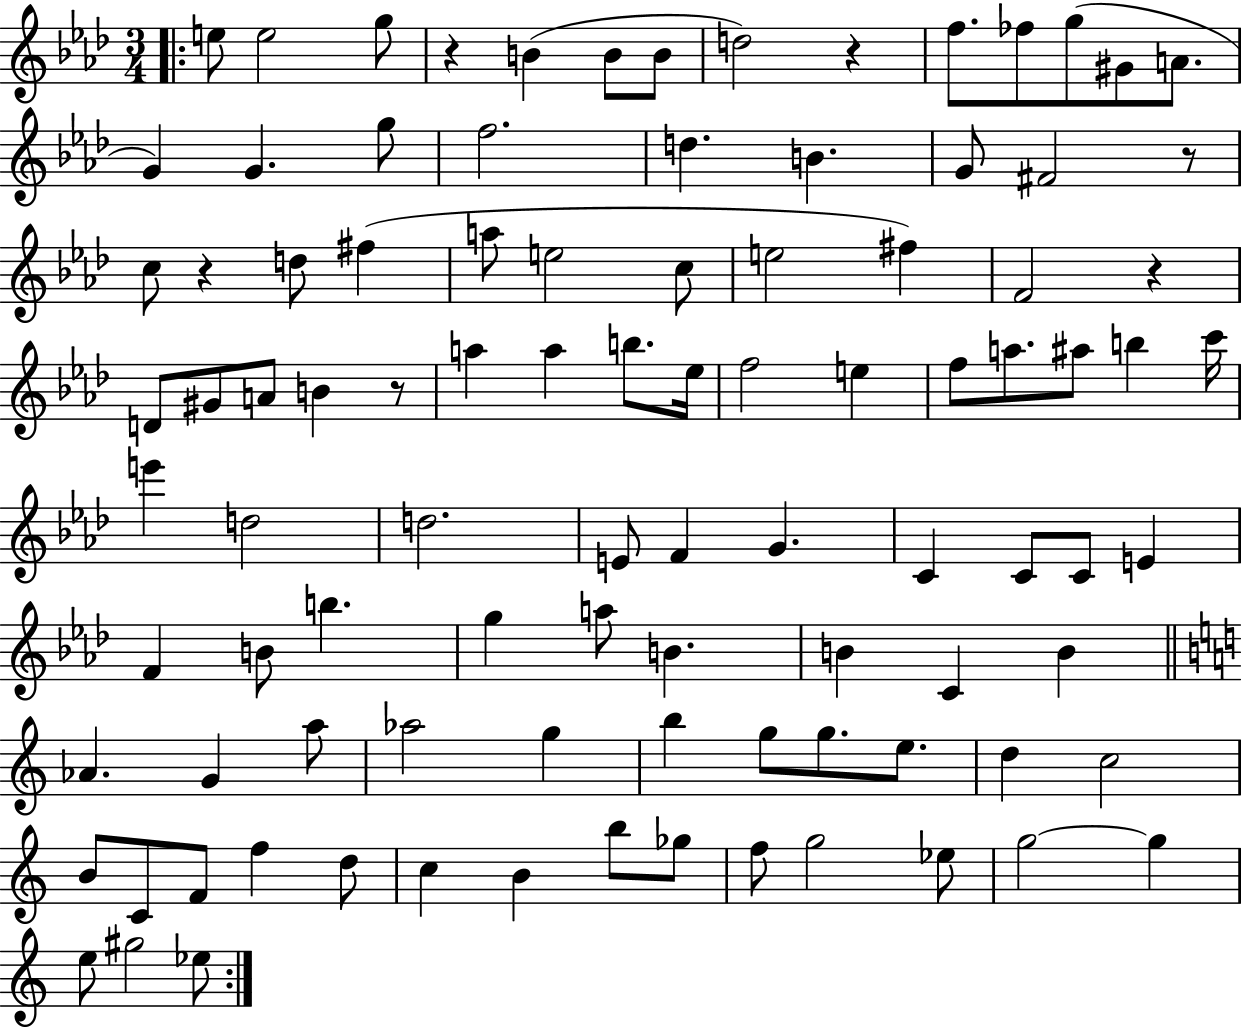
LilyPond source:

{
  \clef treble
  \numericTimeSignature
  \time 3/4
  \key aes \major
  \repeat volta 2 { \bar ".|:" e''8 e''2 g''8 | r4 b'4( b'8 b'8 | d''2) r4 | f''8. fes''8 g''8( gis'8 a'8. | \break g'4) g'4. g''8 | f''2. | d''4. b'4. | g'8 fis'2 r8 | \break c''8 r4 d''8 fis''4( | a''8 e''2 c''8 | e''2 fis''4) | f'2 r4 | \break d'8 gis'8 a'8 b'4 r8 | a''4 a''4 b''8. ees''16 | f''2 e''4 | f''8 a''8. ais''8 b''4 c'''16 | \break e'''4 d''2 | d''2. | e'8 f'4 g'4. | c'4 c'8 c'8 e'4 | \break f'4 b'8 b''4. | g''4 a''8 b'4. | b'4 c'4 b'4 | \bar "||" \break \key c \major aes'4. g'4 a''8 | aes''2 g''4 | b''4 g''8 g''8. e''8. | d''4 c''2 | \break b'8 c'8 f'8 f''4 d''8 | c''4 b'4 b''8 ges''8 | f''8 g''2 ees''8 | g''2~ g''4 | \break e''8 gis''2 ees''8 | }
}